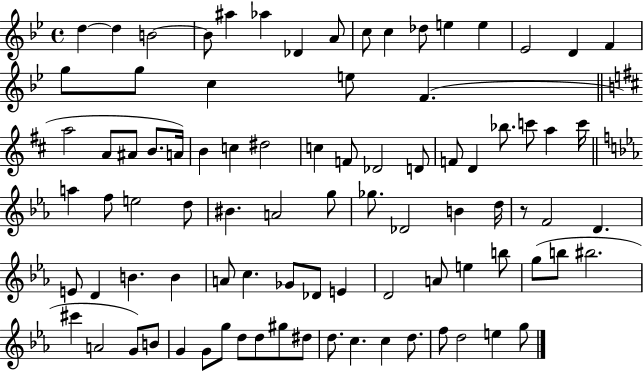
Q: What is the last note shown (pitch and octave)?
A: G5